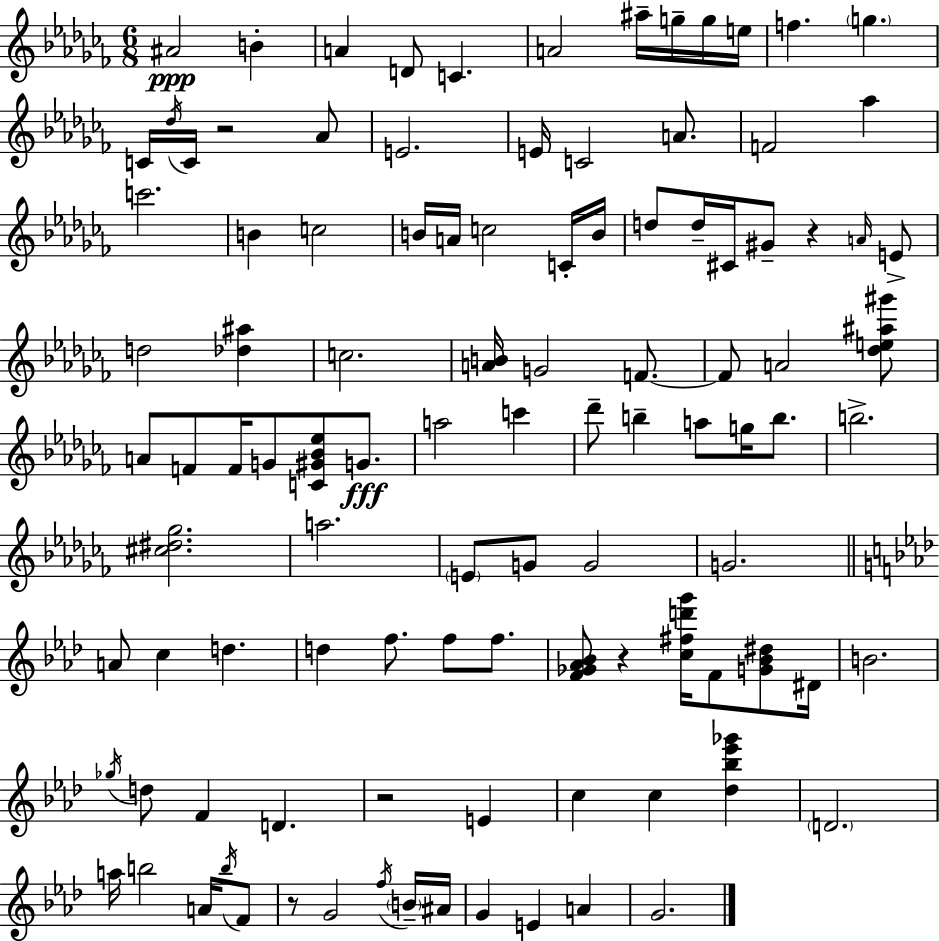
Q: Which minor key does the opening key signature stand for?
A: Ab minor